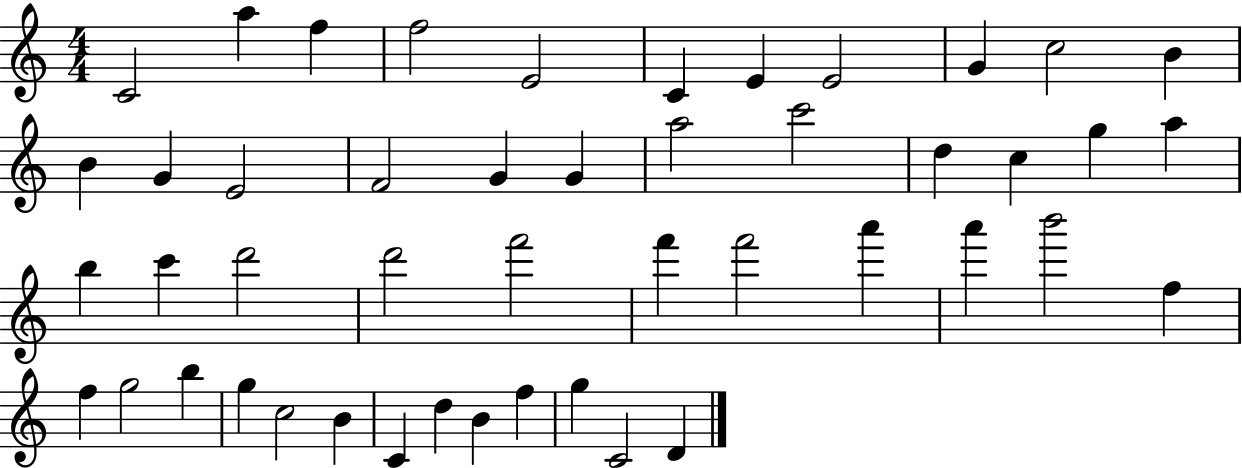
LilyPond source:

{
  \clef treble
  \numericTimeSignature
  \time 4/4
  \key c \major
  c'2 a''4 f''4 | f''2 e'2 | c'4 e'4 e'2 | g'4 c''2 b'4 | \break b'4 g'4 e'2 | f'2 g'4 g'4 | a''2 c'''2 | d''4 c''4 g''4 a''4 | \break b''4 c'''4 d'''2 | d'''2 f'''2 | f'''4 f'''2 a'''4 | a'''4 b'''2 f''4 | \break f''4 g''2 b''4 | g''4 c''2 b'4 | c'4 d''4 b'4 f''4 | g''4 c'2 d'4 | \break \bar "|."
}